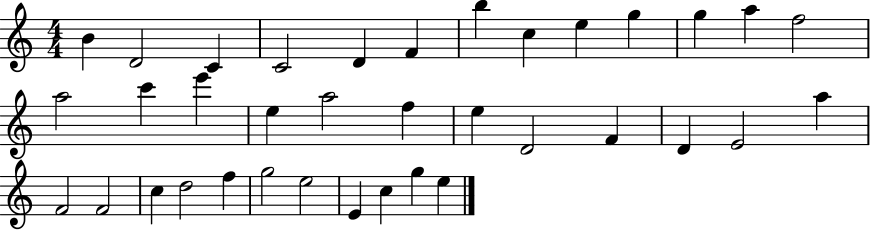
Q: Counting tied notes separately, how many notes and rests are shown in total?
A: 36